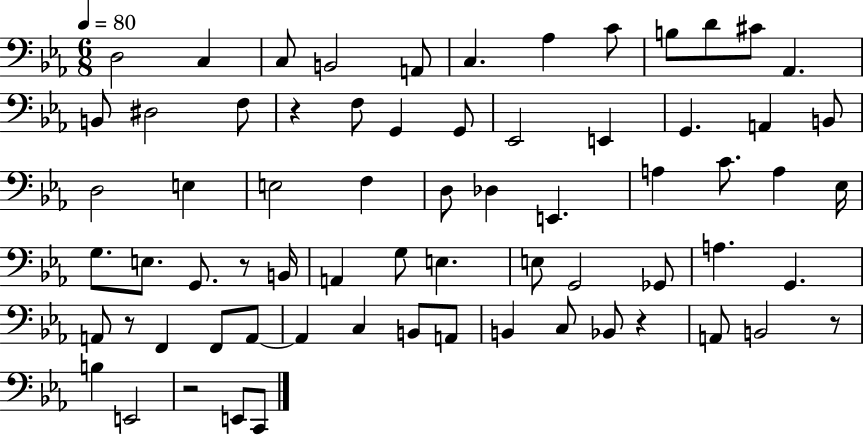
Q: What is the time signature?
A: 6/8